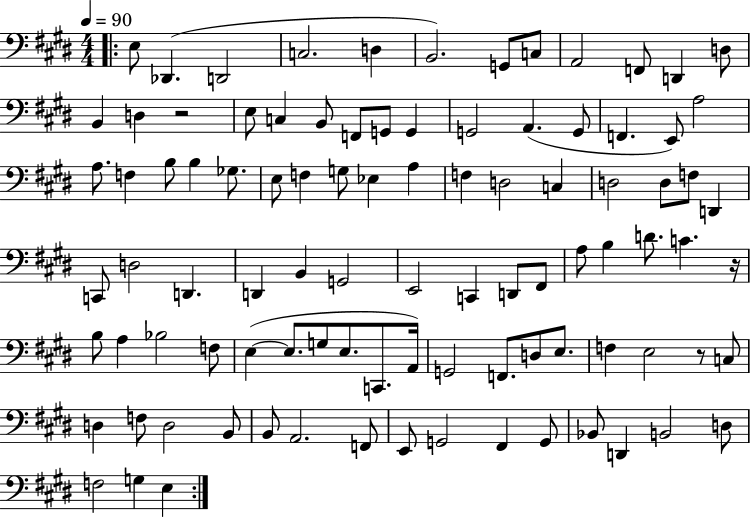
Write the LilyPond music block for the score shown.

{
  \clef bass
  \numericTimeSignature
  \time 4/4
  \key e \major
  \tempo 4 = 90
  \repeat volta 2 { \bar ".|:" e8 des,4.( d,2 | c2. d4 | b,2.) g,8 c8 | a,2 f,8 d,4 d8 | \break b,4 d4 r2 | e8 c4 b,8 f,8 g,8 g,4 | g,2 a,4.( g,8 | f,4. e,8) a2 | \break a8. f4 b8 b4 ges8. | e8 f4 g8 ees4 a4 | f4 d2 c4 | d2 d8 f8 d,4 | \break c,8 d2 d,4. | d,4 b,4 g,2 | e,2 c,4 d,8 fis,8 | a8 b4 d'8. c'4. r16 | \break b8 a4 bes2 f8 | e4~( e8. g8 e8. c,8. a,16) | g,2 f,8. d8 e8. | f4 e2 r8 c8 | \break d4 f8 d2 b,8 | b,8 a,2. f,8 | e,8 g,2 fis,4 g,8 | bes,8 d,4 b,2 d8 | \break f2 g4 e4 | }
}